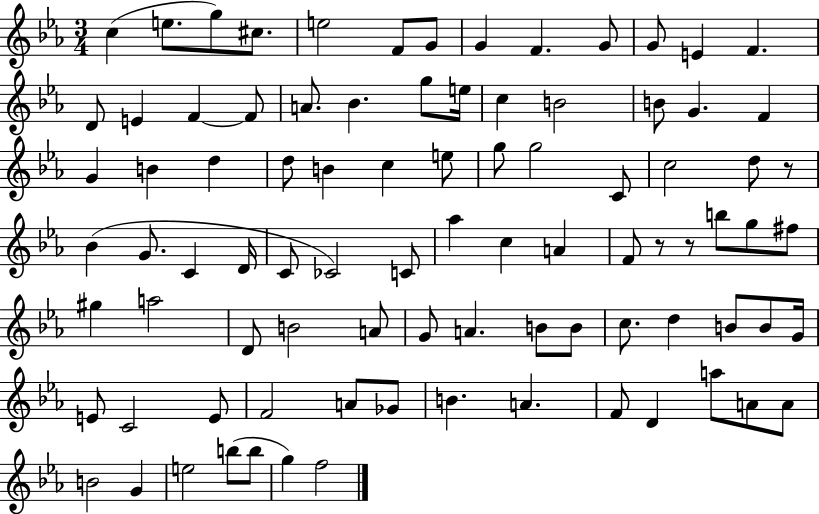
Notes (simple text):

C5/q E5/e. G5/e C#5/e. E5/h F4/e G4/e G4/q F4/q. G4/e G4/e E4/q F4/q. D4/e E4/q F4/q F4/e A4/e. Bb4/q. G5/e E5/s C5/q B4/h B4/e G4/q. F4/q G4/q B4/q D5/q D5/e B4/q C5/q E5/e G5/e G5/h C4/e C5/h D5/e R/e Bb4/q G4/e. C4/q D4/s C4/e Cb4/h C4/e Ab5/q C5/q A4/q F4/e R/e R/e B5/e G5/e F#5/e G#5/q A5/h D4/e B4/h A4/e G4/e A4/q. B4/e B4/e C5/e. D5/q B4/e B4/e G4/s E4/e C4/h E4/e F4/h A4/e Gb4/e B4/q. A4/q. F4/e D4/q A5/e A4/e A4/e B4/h G4/q E5/h B5/e B5/e G5/q F5/h